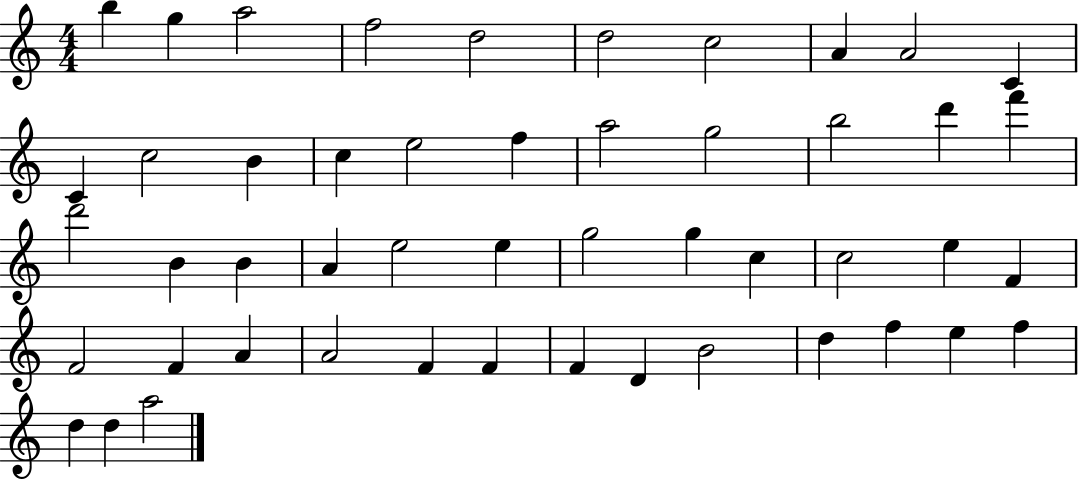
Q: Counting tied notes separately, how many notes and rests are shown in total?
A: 49